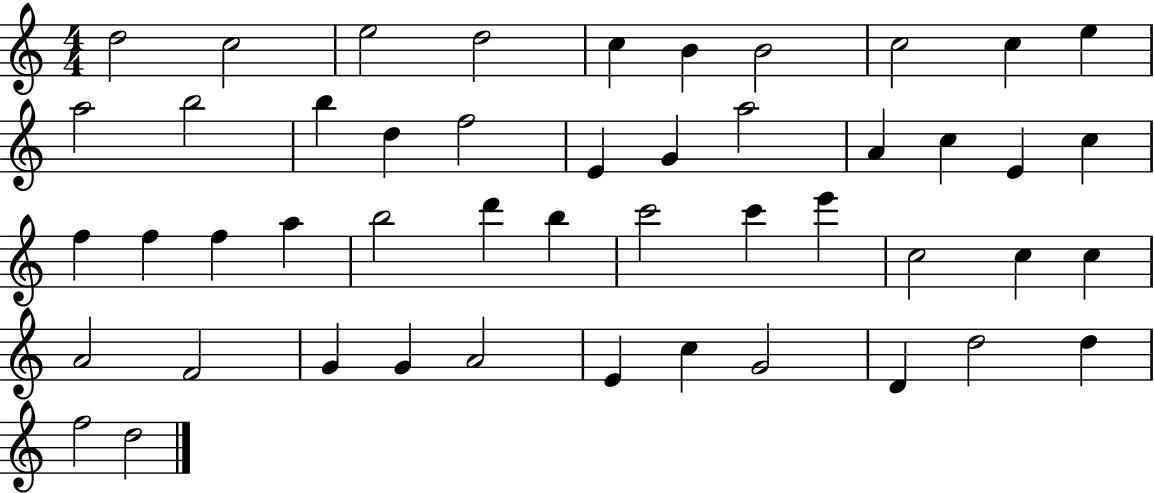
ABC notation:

X:1
T:
M:4/4
L:1/8
K:C
d4 c4 | e4 d4 | c2 B2 B4 | c4 c2 e2 |
a4 b4 | b2 d2 f4 | E2 G2 a4 | A2 c2 E2 c2 |
f2 f2 f2 a2 | b4 d'2 b2 | c'4 c'2 e'2 | c4 c2 c2 |
A4 F4 | G2 G2 A4 | E2 c2 G4 | D2 d4 d2 |
f4 d4 |]